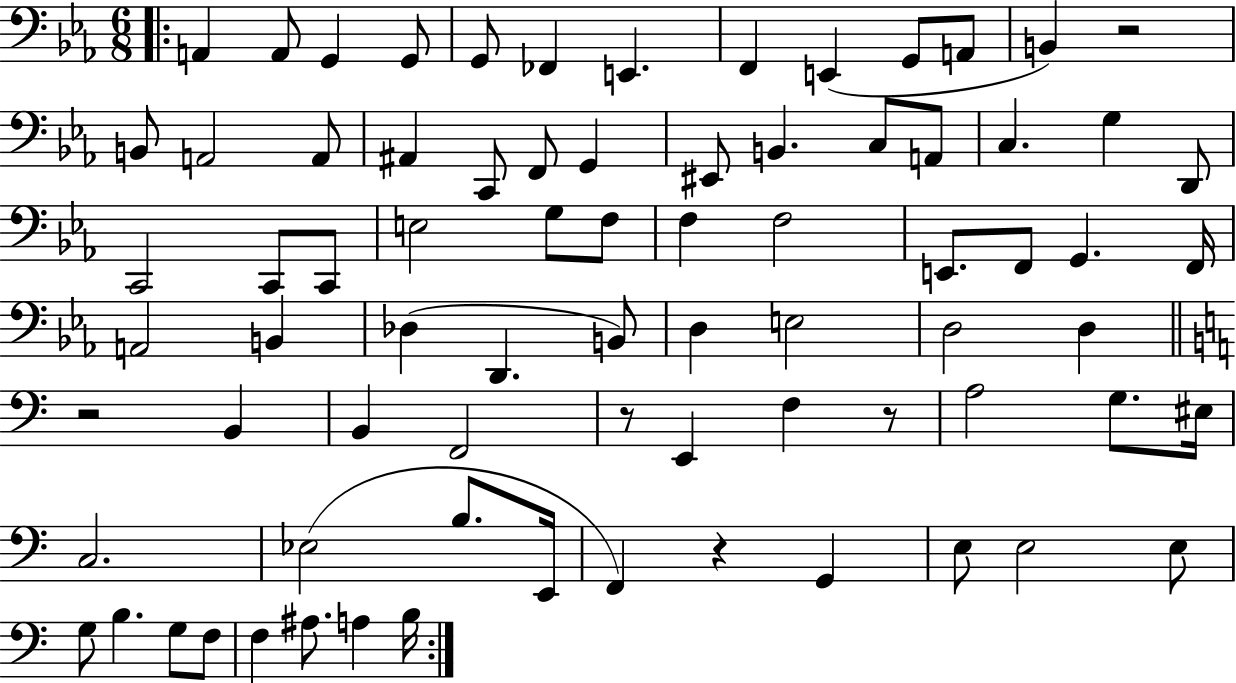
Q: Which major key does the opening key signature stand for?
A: Eb major